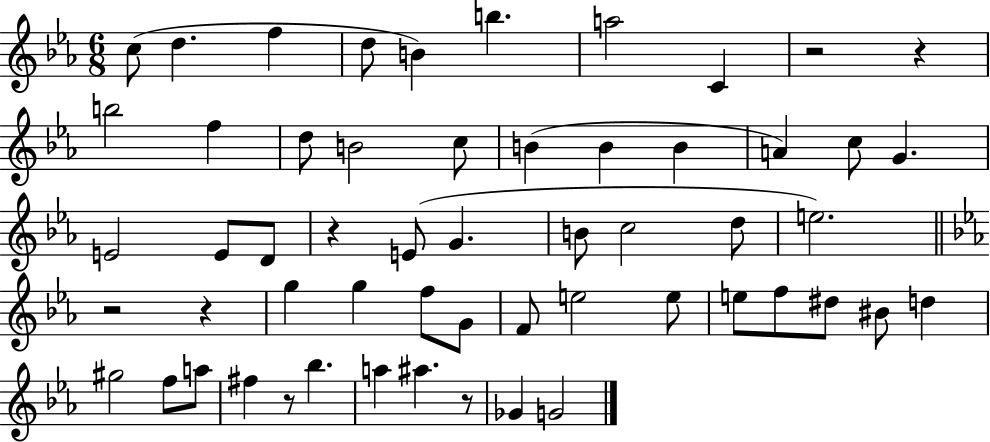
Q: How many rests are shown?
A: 7